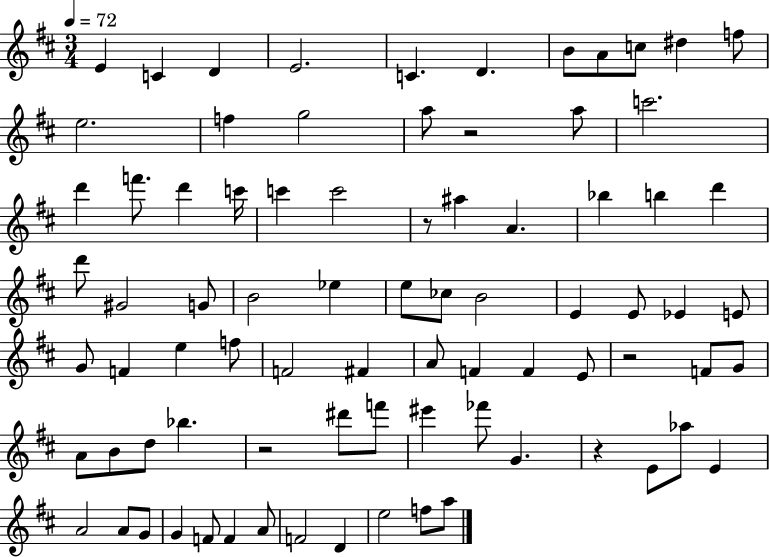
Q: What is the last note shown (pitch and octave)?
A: A5